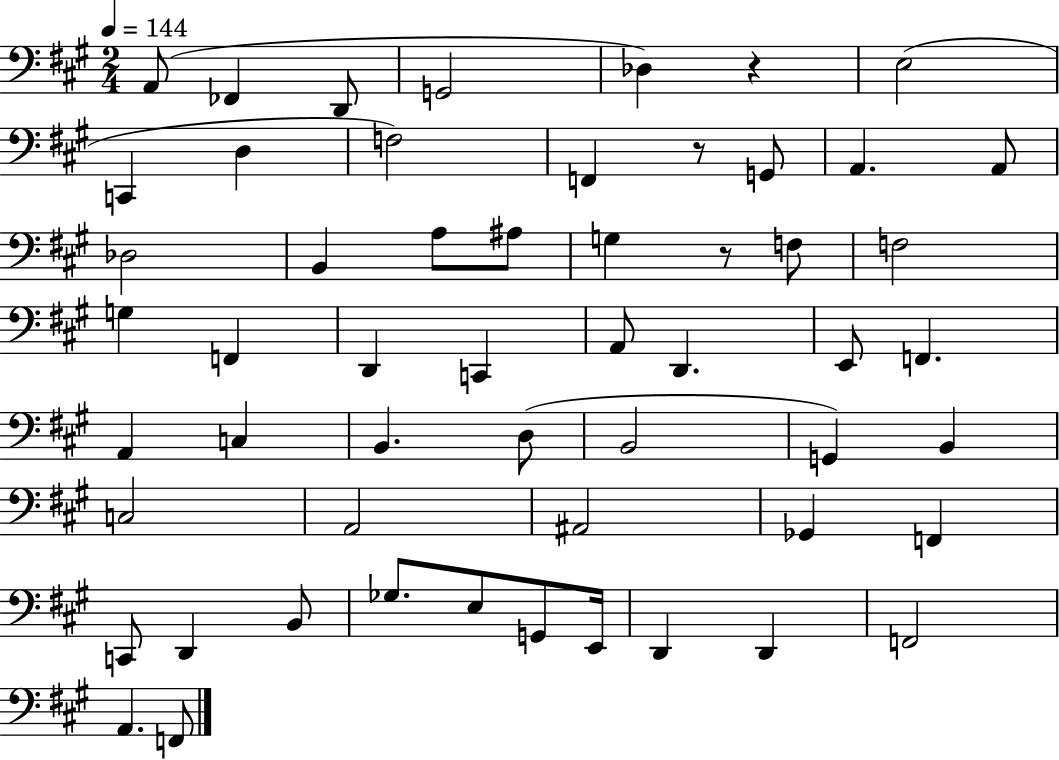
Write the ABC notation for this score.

X:1
T:
M:2/4
L:1/8
Q:1/4=144
K:A clef=bass
(A,, _F,,2 D,, | =G,,4 | _D,2) z2 | (E,4 |
=C,,2 D,2 | =F,4) | =F,,2 z =G,, | A,,3 A,, |
_D,4 | B,,2 A, ^A, | =G,2 z =F, | =F,4 |
=G,2 =F,,2 | D,,2 =C,,2 | A,, D,,3 | E,, =F,,3 |
A,,2 =C,2 | B,,3 (D, | B,,4 | =G,,2) B,,2 |
=C,4 | A,,4 | ^A,,4 | _G,,2 =F,,2 |
=C,, D,,2 B,, | _G,3/2 E, =G,, E,,/2 | D,,2 D,,2 | =F,,4 |
A,,3 =F,, |]